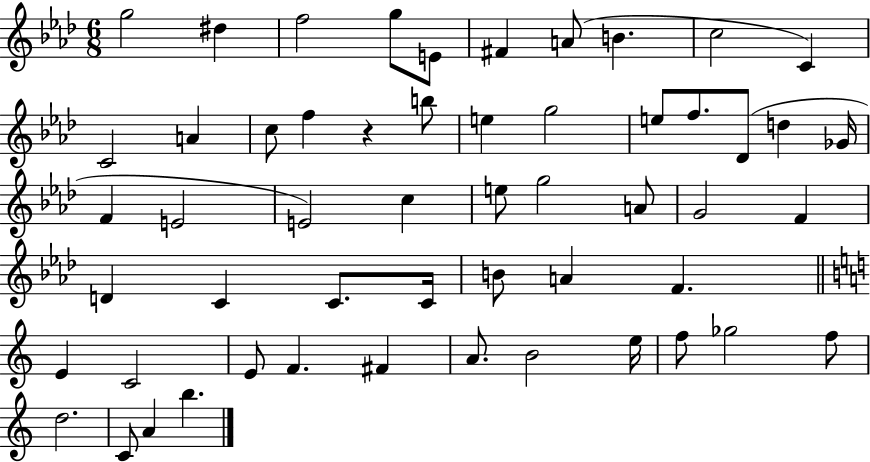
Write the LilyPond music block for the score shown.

{
  \clef treble
  \numericTimeSignature
  \time 6/8
  \key aes \major
  g''2 dis''4 | f''2 g''8 e'8 | fis'4 a'8( b'4. | c''2 c'4) | \break c'2 a'4 | c''8 f''4 r4 b''8 | e''4 g''2 | e''8 f''8. des'8( d''4 ges'16 | \break f'4 e'2 | e'2) c''4 | e''8 g''2 a'8 | g'2 f'4 | \break d'4 c'4 c'8. c'16 | b'8 a'4 f'4. | \bar "||" \break \key c \major e'4 c'2 | e'8 f'4. fis'4 | a'8. b'2 e''16 | f''8 ges''2 f''8 | \break d''2. | c'8 a'4 b''4. | \bar "|."
}